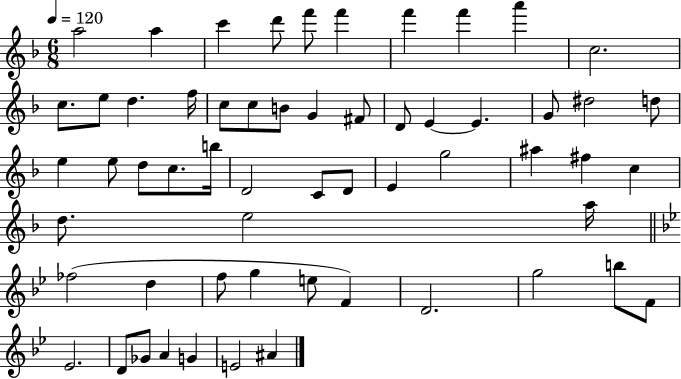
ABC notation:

X:1
T:
M:6/8
L:1/8
Q:1/4=120
K:F
a4 a2 | c'2 d' f' f'2 | f'2 f'2 a'2 | c6 |
c3/2 e d3 f/2 | c c =B G2 ^F | D E2- E3 | G ^d4 =d |
e2 e d c3/2 =b/2 | D4 C D | E2 g4 | ^a2 ^f2 c2 |
d3/2 e4 a/2 ||
K:Bb
(_f4 d2 | f g2 =e F2) | D6 | g4 =b F |
E6 | D _G A2 =G2 | =E4 ^A2 |]